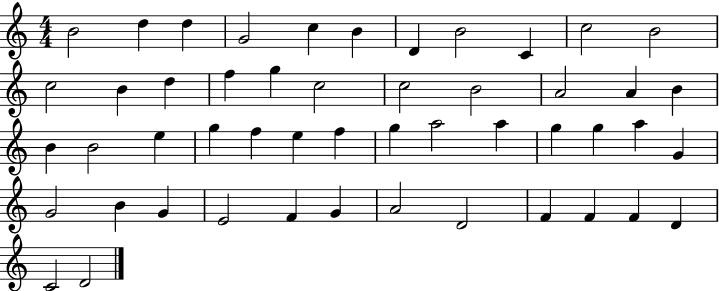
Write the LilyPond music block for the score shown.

{
  \clef treble
  \numericTimeSignature
  \time 4/4
  \key c \major
  b'2 d''4 d''4 | g'2 c''4 b'4 | d'4 b'2 c'4 | c''2 b'2 | \break c''2 b'4 d''4 | f''4 g''4 c''2 | c''2 b'2 | a'2 a'4 b'4 | \break b'4 b'2 e''4 | g''4 f''4 e''4 f''4 | g''4 a''2 a''4 | g''4 g''4 a''4 g'4 | \break g'2 b'4 g'4 | e'2 f'4 g'4 | a'2 d'2 | f'4 f'4 f'4 d'4 | \break c'2 d'2 | \bar "|."
}